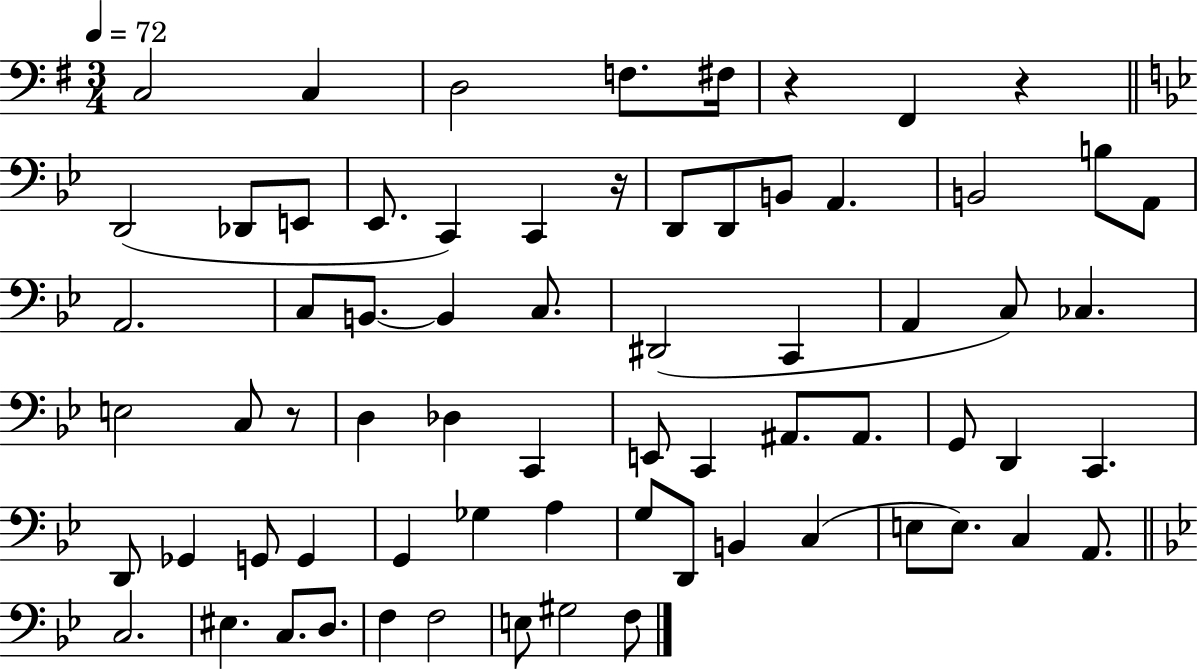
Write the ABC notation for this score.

X:1
T:
M:3/4
L:1/8
Q:1/4=72
K:G clef=bass
C,4 C,2 | D,4 =F,3/2 ^F,/2 | z2 F,,2 z2 ||
K:Bb clef=bass
(D,,4 _D,, =E,, | E,,3/2 C,,2) C,,2 z/2 | D,, D,, =B,, A,,3 | =B,,4 =B, A,, |
A,,6 | C, =B,,3/2- =B,,2 C,3/2 | (^D,,4 C,,2 | A,,2 C,) _C,3 |
=E,4 C, z | D,2 _D,2 C,,2 | =E,, C,,2 ^A,,3/2 ^A,,3/2 | G,, D,,2 C,,3 |
D,, _G,,2 =G,, =G,,2 | G,,2 _G,2 A,2 | G, D,, =B,,2 (C,2 | =E, =E,3/2) C,2 A,,3/2 ||
K:Bb clef=bass
C,6 | ^E,3 C,3/2 D,3/2 | F,2 F,4 | =E, ^G,4 F, |]